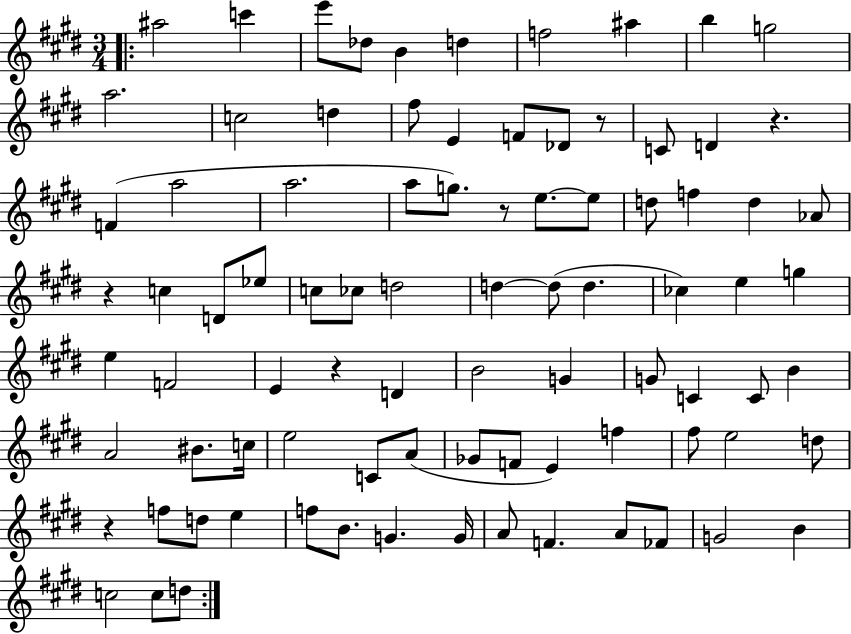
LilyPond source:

{
  \clef treble
  \numericTimeSignature
  \time 3/4
  \key e \major
  \repeat volta 2 { \bar ".|:" ais''2 c'''4 | e'''8 des''8 b'4 d''4 | f''2 ais''4 | b''4 g''2 | \break a''2. | c''2 d''4 | fis''8 e'4 f'8 des'8 r8 | c'8 d'4 r4. | \break f'4( a''2 | a''2. | a''8 g''8.) r8 e''8.~ e''8 | d''8 f''4 d''4 aes'8 | \break r4 c''4 d'8 ees''8 | c''8 ces''8 d''2 | d''4~ d''8( d''4. | ces''4) e''4 g''4 | \break e''4 f'2 | e'4 r4 d'4 | b'2 g'4 | g'8 c'4 c'8 b'4 | \break a'2 bis'8. c''16 | e''2 c'8 a'8( | ges'8 f'8 e'4) f''4 | fis''8 e''2 d''8 | \break r4 f''8 d''8 e''4 | f''8 b'8. g'4. g'16 | a'8 f'4. a'8 fes'8 | g'2 b'4 | \break c''2 c''8 d''8 | }
}